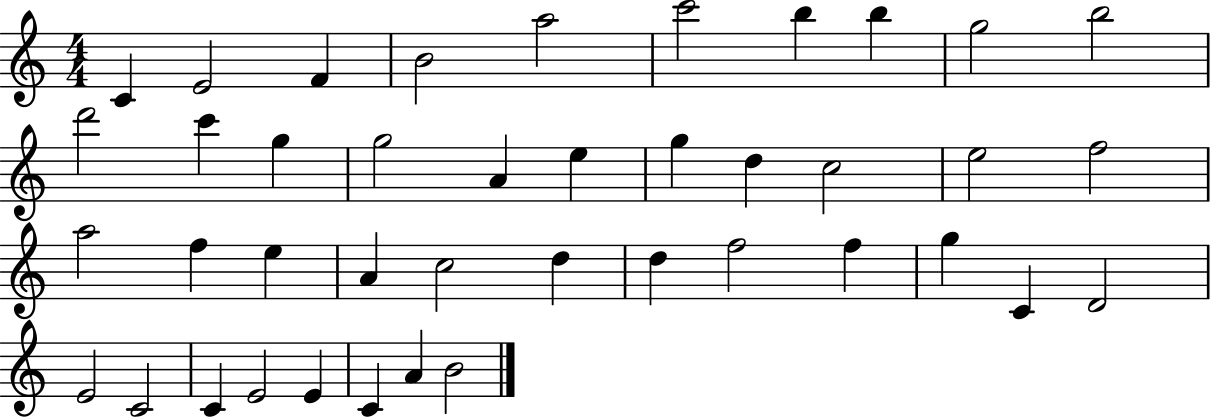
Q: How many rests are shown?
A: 0